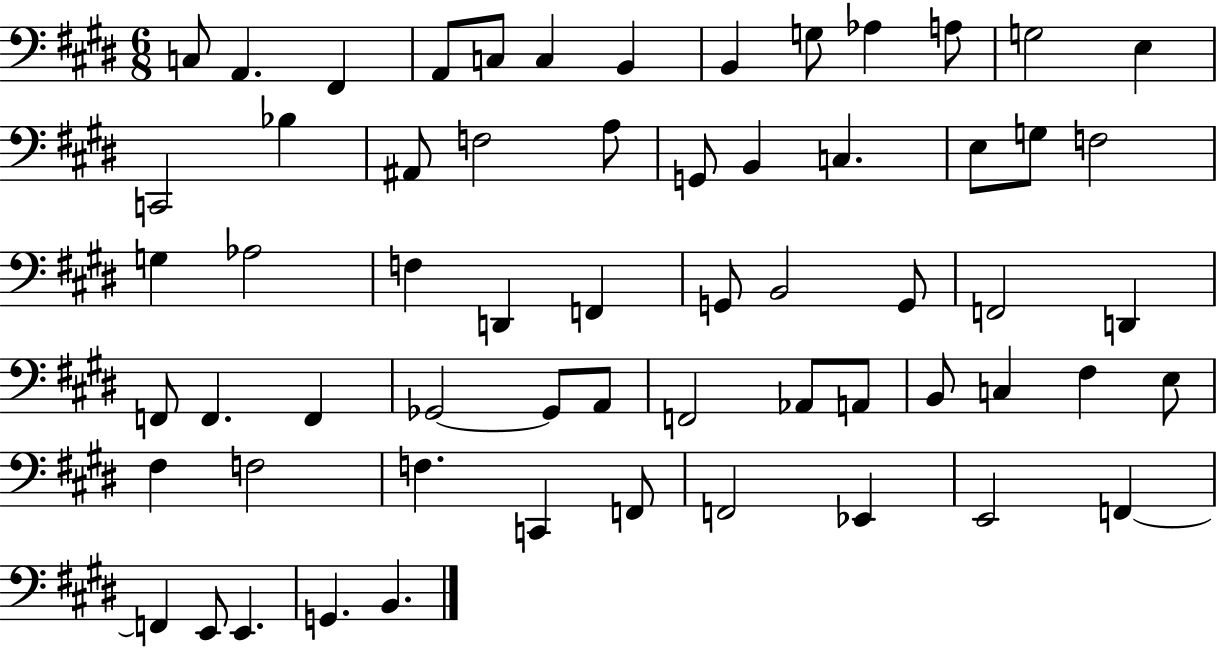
C3/e A2/q. F#2/q A2/e C3/e C3/q B2/q B2/q G3/e Ab3/q A3/e G3/h E3/q C2/h Bb3/q A#2/e F3/h A3/e G2/e B2/q C3/q. E3/e G3/e F3/h G3/q Ab3/h F3/q D2/q F2/q G2/e B2/h G2/e F2/h D2/q F2/e F2/q. F2/q Gb2/h Gb2/e A2/e F2/h Ab2/e A2/e B2/e C3/q F#3/q E3/e F#3/q F3/h F3/q. C2/q F2/e F2/h Eb2/q E2/h F2/q F2/q E2/e E2/q. G2/q. B2/q.